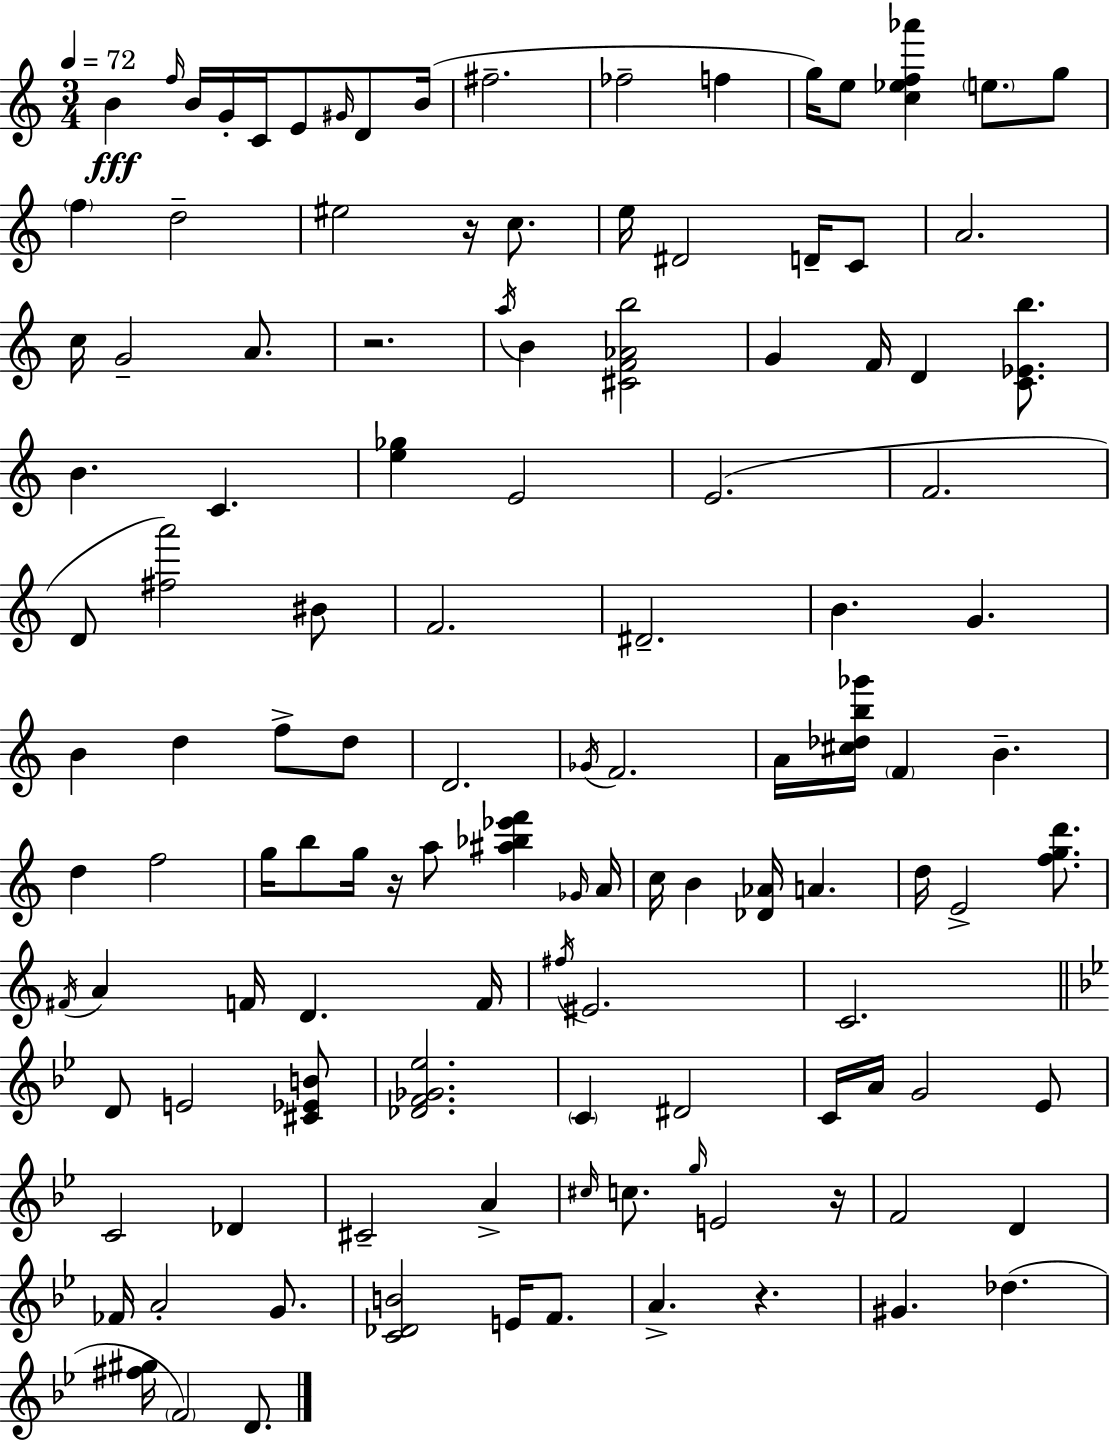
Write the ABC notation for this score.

X:1
T:
M:3/4
L:1/8
Q:1/4=72
K:C
!fff!B2 {f/2} B/2 .G/2 C/2 E {^G/2} D (B/2 | !tenuto!^f6 | !tenuto!_f4 =f2 | g/2) e [c_ef_a']2 =e3/2 g |
f2 !tenuto!d4 | ^e4 z/2 c3/2 | e/2 ^D4 !tenuto!=D/2 C | A6 |
c/2 !tenuto!G4 A3/2 | z6 | {/a/2} B2 [^CF_Ab]4 | G2 F/2 D2 [C_Eb]3/2 |
B3 C3 | [e_g]2 E4 | (E6 | F6 |
D [^fa']4) ^B | F6 | !tenuto!^D6 | B3 G3 |
B2 d2 !accent!f d | D6 | {/_G/2} F6 | A/2 [^c_db_g']/2 F2 !tenuto!B3 |
d2 f4 | g/2 b g/2 z/2 a [^a_b_e'f']2 {_G/2} =A/2 | c/2 B2 [_D_A]/2 =A3 | d/2 !accent!E4 [fgd']3/2 |
{/^F/2} A2 =F/2 D3 =F/2 | {/^f/2} ^E6 | C6 ||
K:Bb
D =E4 [^C_E=B] | [_DF_Ge]6 | C2 ^D4 | C/2 A/2 G4 E |
C4 _D2 | !tenuto!^C4 !accent!A2 | {^c/2} =c3/2 {g/2} =E4 z/2 | F4 D2 |
_F/2 .A4 G3/2 | [C_D=B]4 =E/2 F3/2 | !accent!A3 z3 | ^G3 (_d3 |
[^f^g]/2 =F4) D3/2 |]